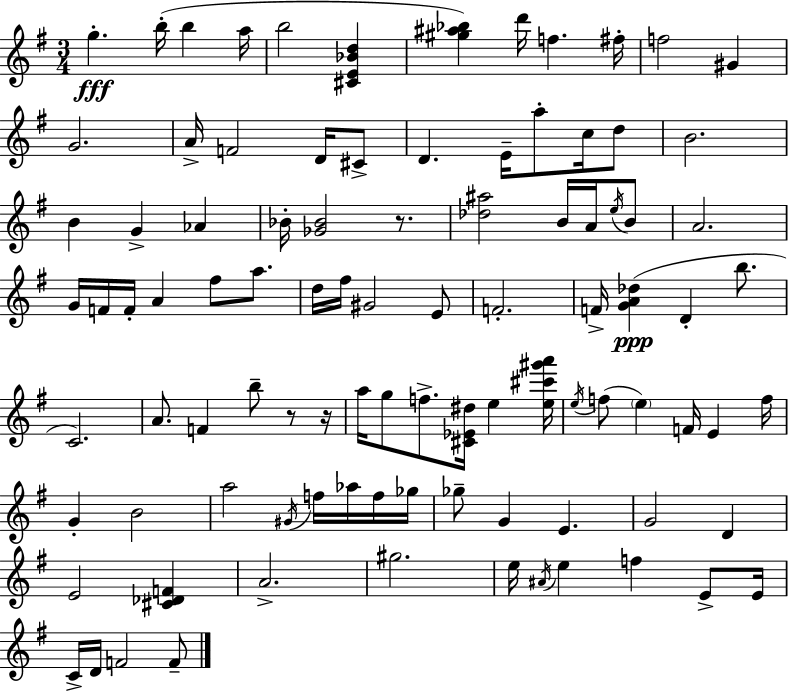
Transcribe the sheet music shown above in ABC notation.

X:1
T:
M:3/4
L:1/8
K:Em
!fff!.g3 (.b/2 b2 a/2 | b4 [^CE_Bd]2 | [^g^a_b]2) d'/2 =f3 .^f/2 | =f4 ^G2 |
G6 | !accent!A/2 =F4 D/2 !accent!^C | D3 !tenuto!E/2 .a c/2 d | B6 |
B2 !accent!G2 _A2 | ._B/2 [_G_B]4 z3/2 | [_d^a]4 B/2 =A/2 {/e/2} B | A6 |
G/2 =F/2 .=F/2 A2 ^f a3/2 | d/2 f/2 ^G4 E | .=F6 | !accent!=F/2 (!ppp![GA_d]2 .=D2 b3/2 |
C6) | A3/2 =F2 !tenuto!b z z/2 | a/2 g !accent!=f3/2 [^C_E^d]/2 =e2 [=e^c'^g'a']/2 | {/e/2} (=f e2) =F/2 E2 =f/2 |
.G2 B4 | a4 {/^G/2} =f/2 _a/2 =f/2 _g/2 | !tenuto!_g =G2 E3 | G4 D2 |
E4 [^C_D=F]2 | !accent!A6 | ^g6 | e/2 {/^A/2} e2 =f2 !accent!E E/2 |
!accent!C/2 D/2 =F4 !tenuto!=F |]